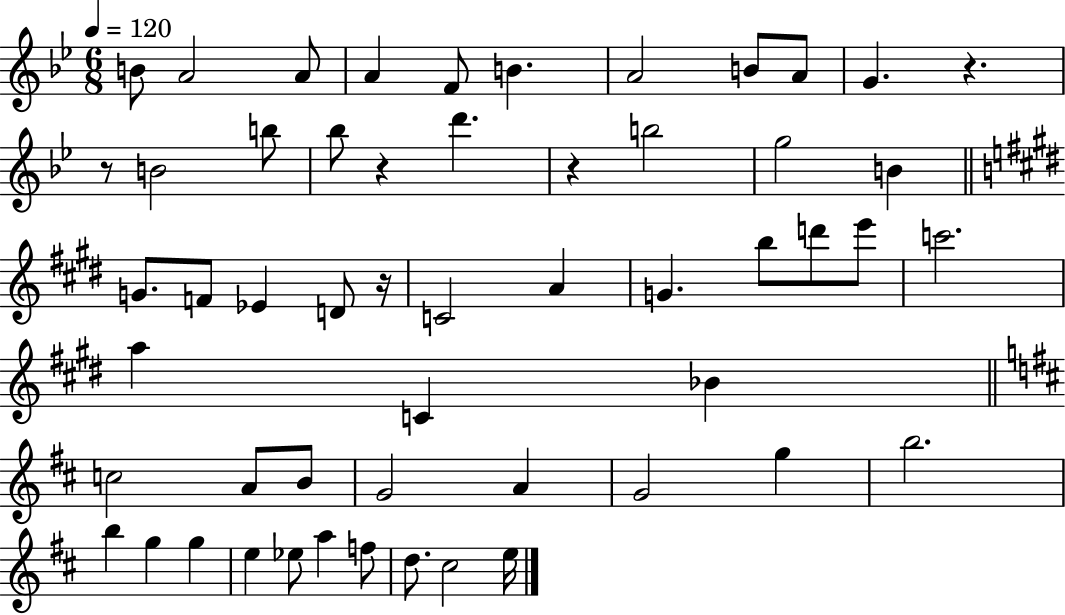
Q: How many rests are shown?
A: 5